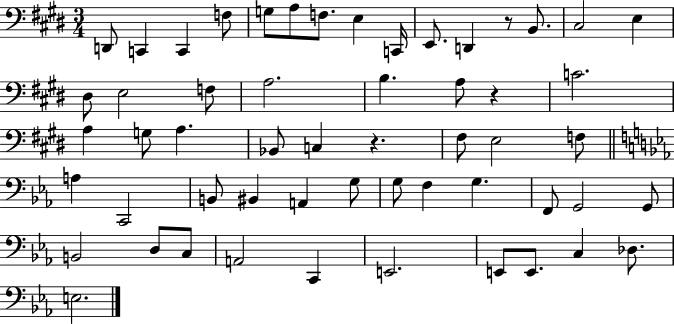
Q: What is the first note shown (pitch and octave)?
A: D2